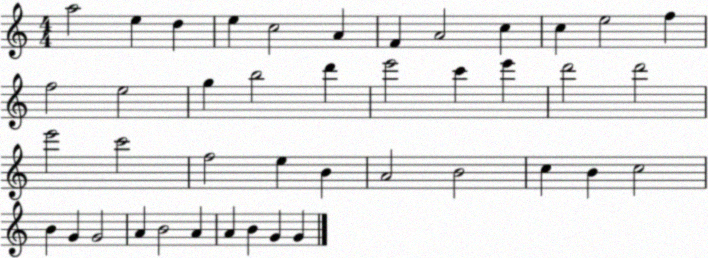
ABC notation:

X:1
T:
M:4/4
L:1/8
K:C
a4 e2 d2 | e2 c4 A2 | F2 A4 c2 | c2 e4 f2 |
f4 e4 | g2 b4 d'2 | e'4 c'2 e'2 | d'4 d'4 |
e'4 c'4 | f4 e2 B2 | A4 B4 | c2 B2 c4 |
B2 G2 G4 | A2 B4 A2 | A2 B2 G2 G2 |]